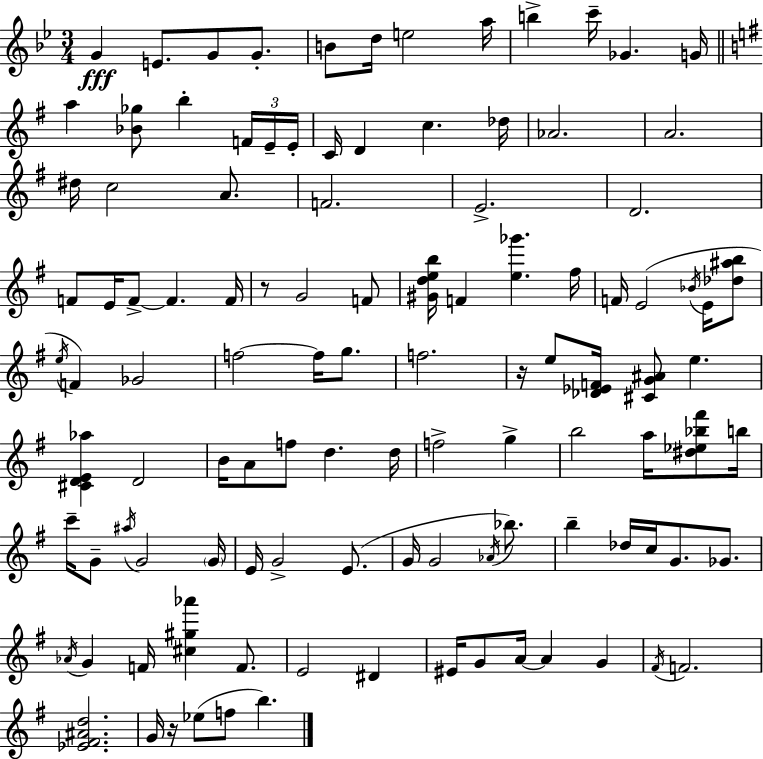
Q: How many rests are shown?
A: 3